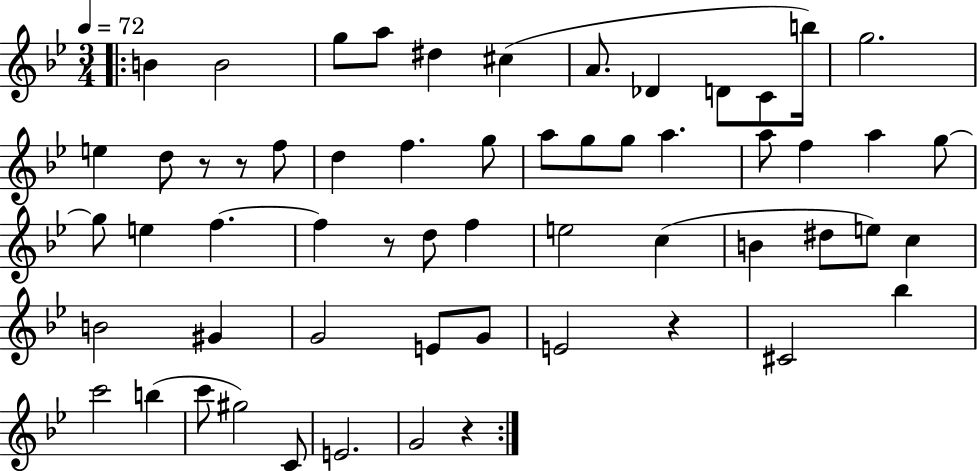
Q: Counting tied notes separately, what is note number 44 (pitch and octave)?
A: E4